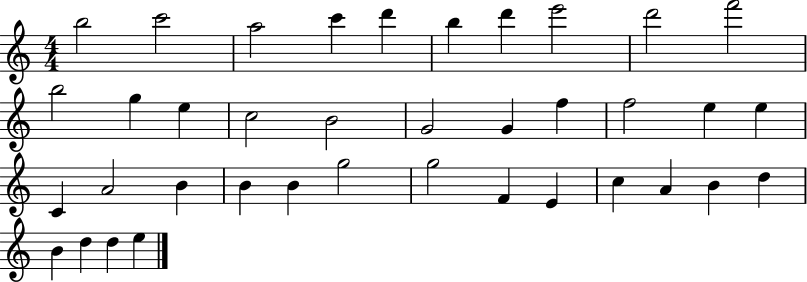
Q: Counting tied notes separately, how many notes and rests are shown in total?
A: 38